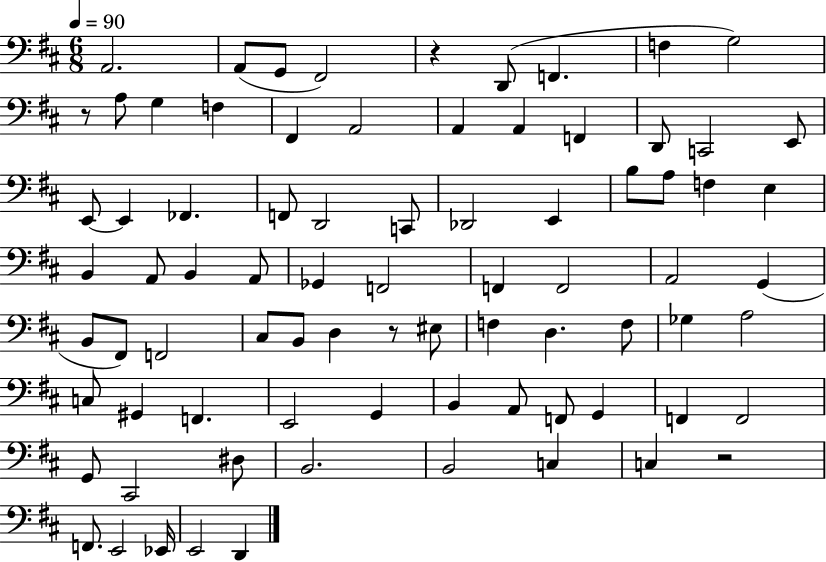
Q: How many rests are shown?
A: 4